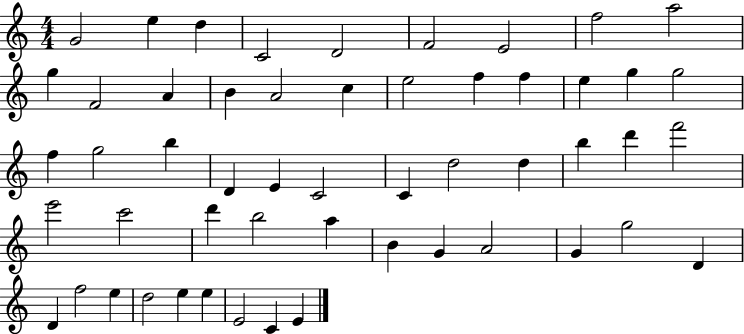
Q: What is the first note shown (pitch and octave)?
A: G4